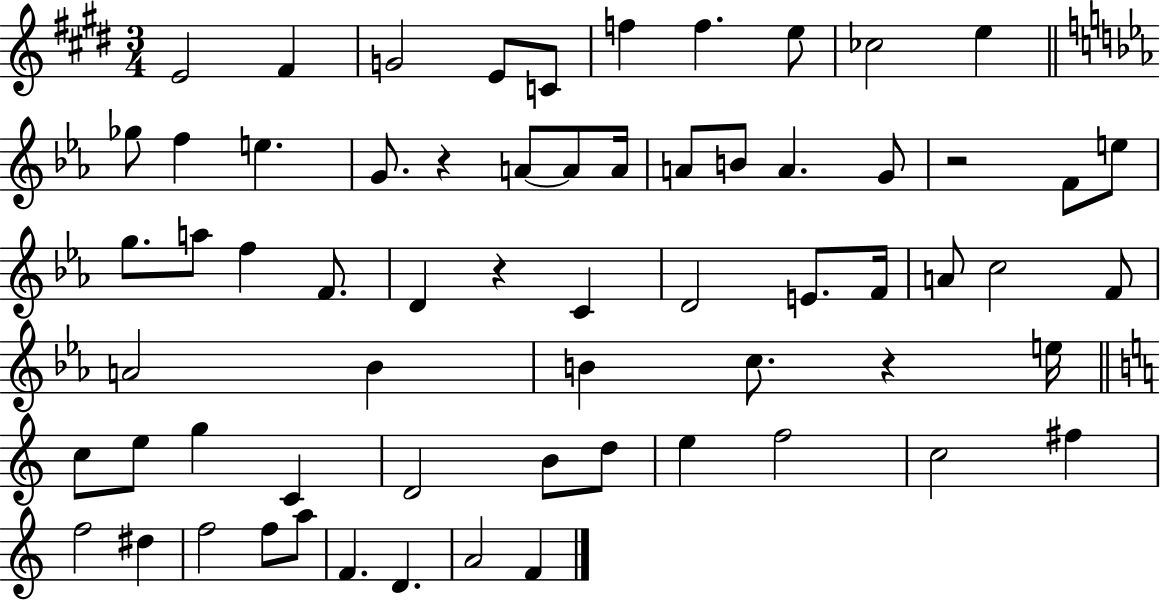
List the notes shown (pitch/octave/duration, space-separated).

E4/h F#4/q G4/h E4/e C4/e F5/q F5/q. E5/e Cb5/h E5/q Gb5/e F5/q E5/q. G4/e. R/q A4/e A4/e A4/s A4/e B4/e A4/q. G4/e R/h F4/e E5/e G5/e. A5/e F5/q F4/e. D4/q R/q C4/q D4/h E4/e. F4/s A4/e C5/h F4/e A4/h Bb4/q B4/q C5/e. R/q E5/s C5/e E5/e G5/q C4/q D4/h B4/e D5/e E5/q F5/h C5/h F#5/q F5/h D#5/q F5/h F5/e A5/e F4/q. D4/q. A4/h F4/q